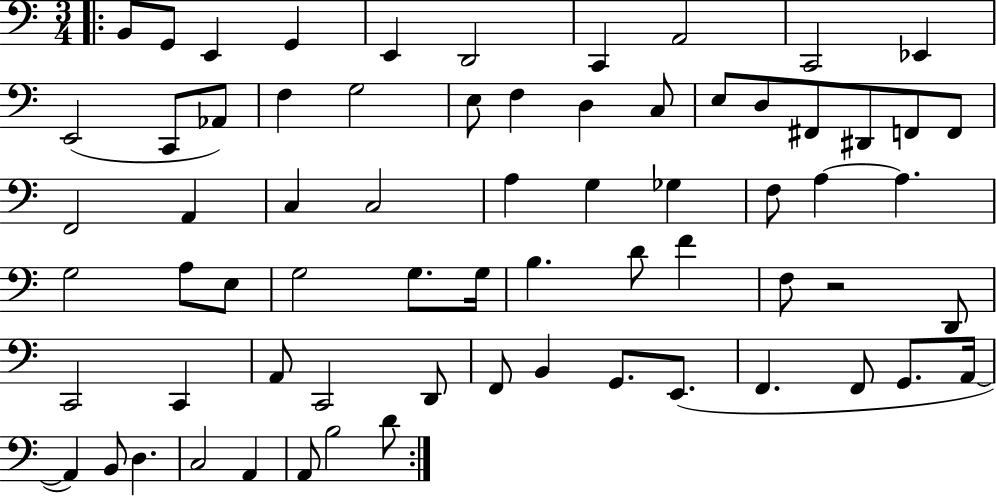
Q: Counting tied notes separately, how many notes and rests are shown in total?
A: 68